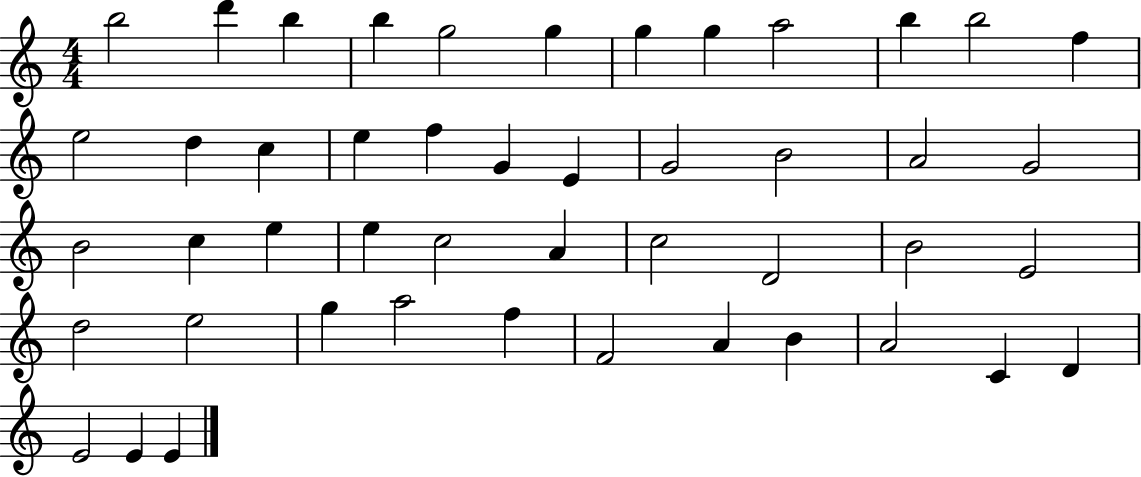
B5/h D6/q B5/q B5/q G5/h G5/q G5/q G5/q A5/h B5/q B5/h F5/q E5/h D5/q C5/q E5/q F5/q G4/q E4/q G4/h B4/h A4/h G4/h B4/h C5/q E5/q E5/q C5/h A4/q C5/h D4/h B4/h E4/h D5/h E5/h G5/q A5/h F5/q F4/h A4/q B4/q A4/h C4/q D4/q E4/h E4/q E4/q